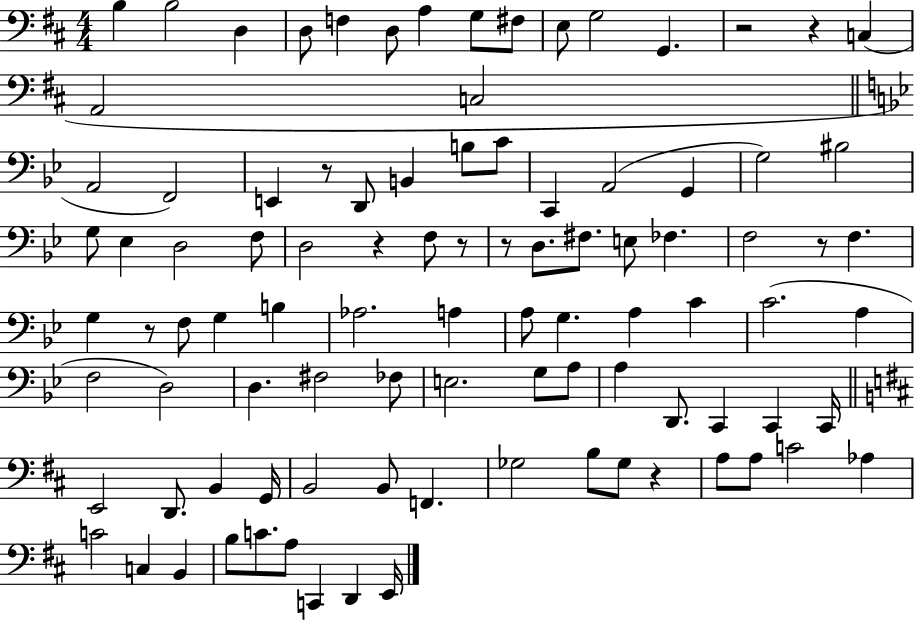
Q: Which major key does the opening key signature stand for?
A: D major